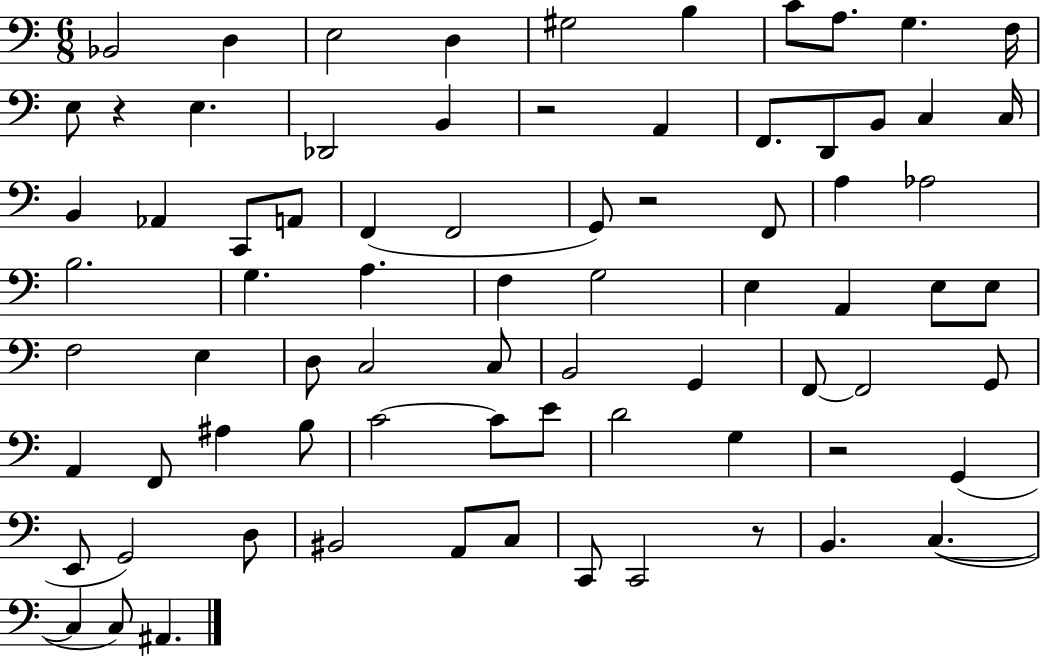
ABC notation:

X:1
T:
M:6/8
L:1/8
K:C clef=bass
_B,,4 D,2 | E,4 D,2 | ^G,4 B,2 | C A,3/2 G,3 F,/2 |
E, z2 E,3 | _D,,4 B,,2 | z4 A,,2 | F,,3/2 D,, B,, C,2 C,/2 |
B,,2 _A,,2 C,, =A,, | (F,,2 F,,4 | G,,) z4 F,, | A,2 _A,4 |
B,6 | G,3 A,3 | F,2 G,4 | E,2 A,,2 E, E, |
F,4 E,2 | D, C,4 C, | B,,4 G,,2 | F,,- F,,4 G,, |
A,,2 F,, ^A,2 B, | C4- C E | D4 G,2 | z4 (G,,2 |
E,, G,,4) D, | ^B,,4 A,, C, | C,, C,,4 z | B,,3 (C,3- |
C,2 C,) ^A,,3 |]